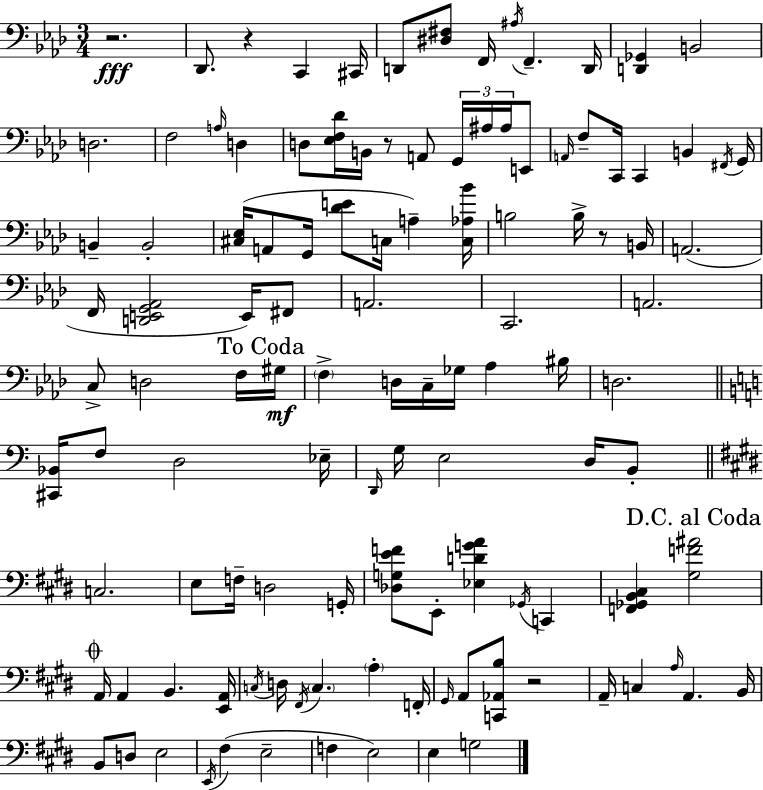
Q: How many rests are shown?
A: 5